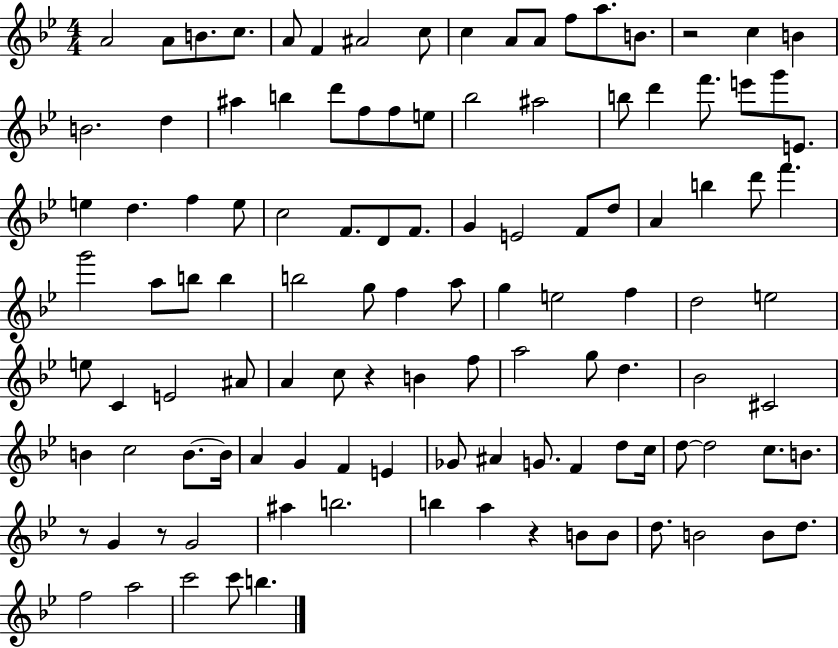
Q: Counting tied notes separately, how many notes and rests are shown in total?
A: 114